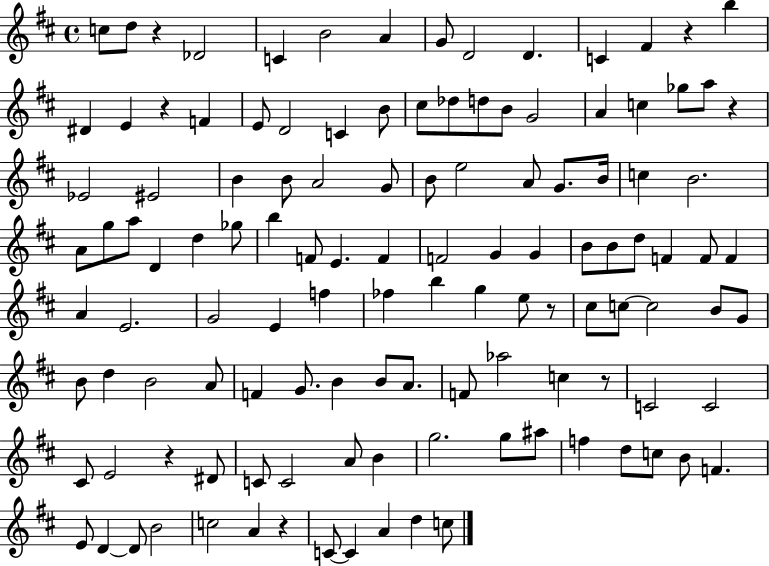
X:1
T:
M:C
L:1/8
K:D
=c d z2 _D4 | =C2 B4 A2 | G D4 D3 | =C2 F2 z2 b2 |
^D2 E2 z2 =F2 | E D4 =C2 B | c _d =d B G4 | A2 =c2 _g a z2 |
_E4 ^E4 | B2 B A4 G | B e4 A G3/2 B/2 | =c2 B6 |
A g a D2 d2 _g | b2 =F E3 =F2 | =F4 G2 G2 | B B d =F2 =F =F2 |
A2 E6 | G4 E2 =f2 | _f2 b2 g2 e z | c =c- =c4 B G |
B d2 B4 A | =F2 G3/2 B2 B A3/2 | =F _a4 =c2 z | =C4 =C4 |
C E4 z2 ^D | =C =C4 A B2 | g6 g ^a | =f2 d =c B =F3 |
E D2- D B4 | =c4 A2 z2 | =C- =C2 A2 d2 =c |]